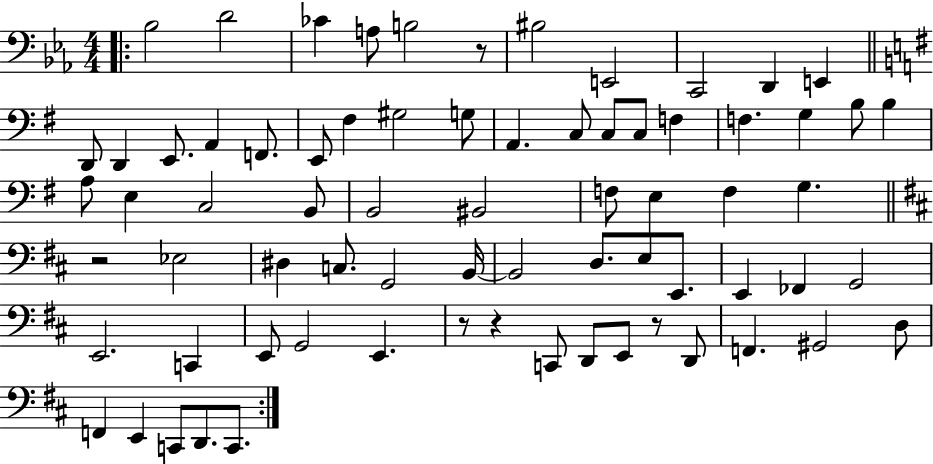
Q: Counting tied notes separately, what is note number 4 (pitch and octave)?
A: A3